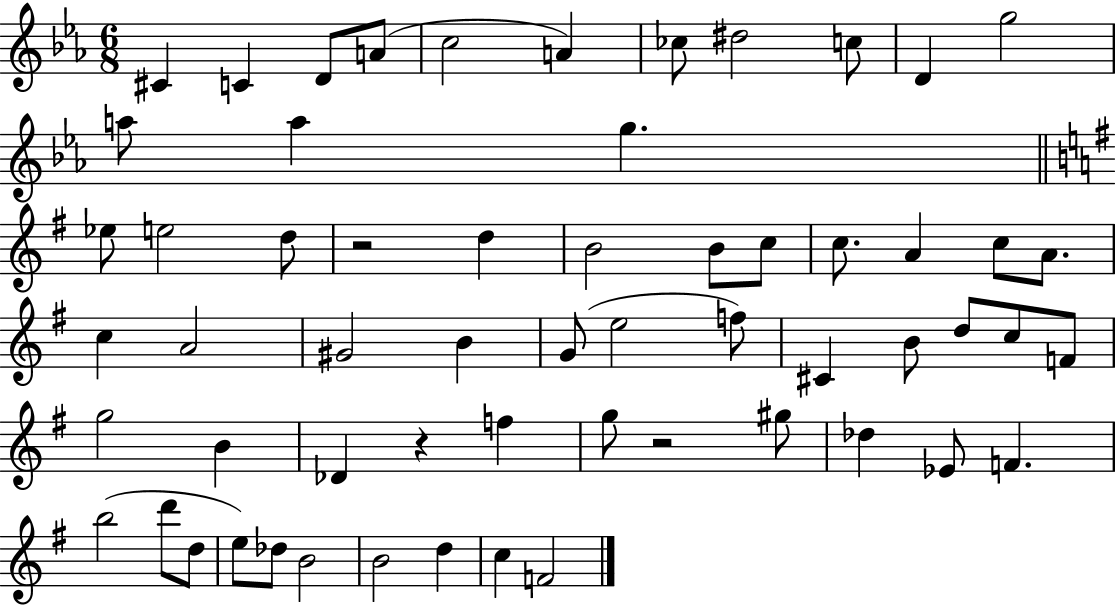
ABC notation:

X:1
T:
M:6/8
L:1/8
K:Eb
^C2 =C2 D (=A | c4 =A2) | _c ^d4 =c | D2 g4 |
=a =a2 g3 ||
K:G
_e =e4 d | z4 d2 | B4 B c | c3/2 A2 c A3/2 |
c2 A4 | ^G4 B2 | (G e4 =f) | ^C2 B d =c =F |
g4 B2 | _D2 z2 =f2 | g z4 ^g | _d2 _E =F3 |
(b4 d' d | e) _d B4 | B4 d2 | c2 =F4 |]